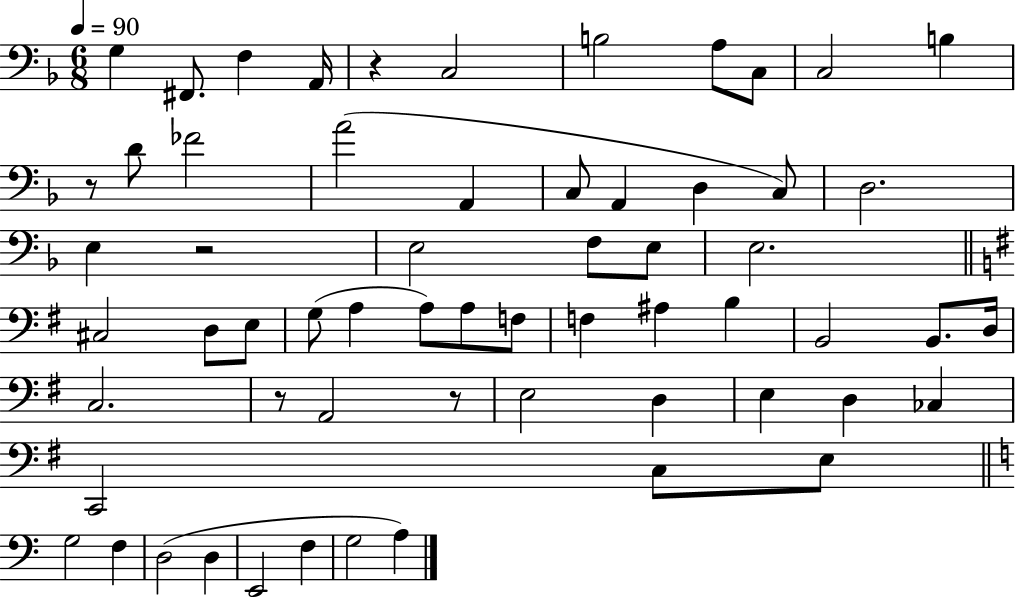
X:1
T:
M:6/8
L:1/8
Q:1/4=90
K:F clef=bass
G,2 ^F,,3/2 =F,2 A,,/2 | z2 C,4 | =B,4 A, C, | C,4 =B,2 |
z D _F4 | (A4 A,,2 | C, A,,2 D,2 C,) | D,6 |
E,2 z4 | E,4 F, E, | E,6 ||
K:G clef=bass
^C,4 D, E, | (G, A,2 A,) A, =F, | =F,2 ^A,2 B,2 | B,,4 B,,3/2 D,/2 |
C,6 | z A,,4 z | E,4 D,2 | E,2 D,2 _C,2 |
C,,4 C, E, ||
K:C clef=bass
G,4 F,2 | (D,4 D,2 | E,,4 F,2 | G,4 A,2) |]